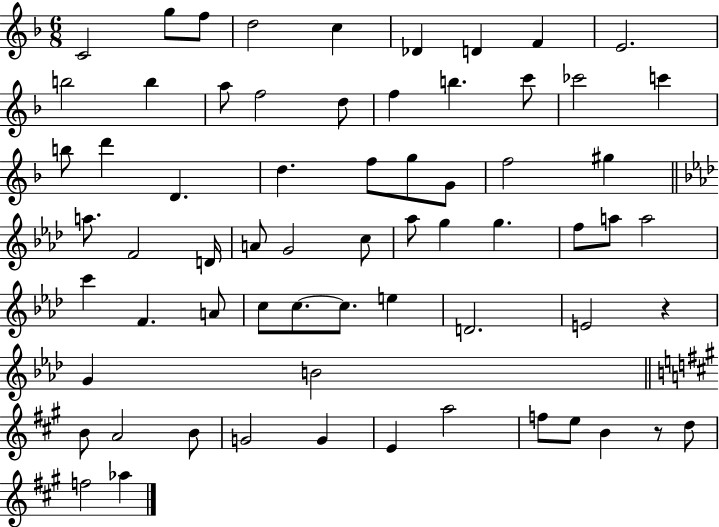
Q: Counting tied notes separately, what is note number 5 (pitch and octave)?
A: C5